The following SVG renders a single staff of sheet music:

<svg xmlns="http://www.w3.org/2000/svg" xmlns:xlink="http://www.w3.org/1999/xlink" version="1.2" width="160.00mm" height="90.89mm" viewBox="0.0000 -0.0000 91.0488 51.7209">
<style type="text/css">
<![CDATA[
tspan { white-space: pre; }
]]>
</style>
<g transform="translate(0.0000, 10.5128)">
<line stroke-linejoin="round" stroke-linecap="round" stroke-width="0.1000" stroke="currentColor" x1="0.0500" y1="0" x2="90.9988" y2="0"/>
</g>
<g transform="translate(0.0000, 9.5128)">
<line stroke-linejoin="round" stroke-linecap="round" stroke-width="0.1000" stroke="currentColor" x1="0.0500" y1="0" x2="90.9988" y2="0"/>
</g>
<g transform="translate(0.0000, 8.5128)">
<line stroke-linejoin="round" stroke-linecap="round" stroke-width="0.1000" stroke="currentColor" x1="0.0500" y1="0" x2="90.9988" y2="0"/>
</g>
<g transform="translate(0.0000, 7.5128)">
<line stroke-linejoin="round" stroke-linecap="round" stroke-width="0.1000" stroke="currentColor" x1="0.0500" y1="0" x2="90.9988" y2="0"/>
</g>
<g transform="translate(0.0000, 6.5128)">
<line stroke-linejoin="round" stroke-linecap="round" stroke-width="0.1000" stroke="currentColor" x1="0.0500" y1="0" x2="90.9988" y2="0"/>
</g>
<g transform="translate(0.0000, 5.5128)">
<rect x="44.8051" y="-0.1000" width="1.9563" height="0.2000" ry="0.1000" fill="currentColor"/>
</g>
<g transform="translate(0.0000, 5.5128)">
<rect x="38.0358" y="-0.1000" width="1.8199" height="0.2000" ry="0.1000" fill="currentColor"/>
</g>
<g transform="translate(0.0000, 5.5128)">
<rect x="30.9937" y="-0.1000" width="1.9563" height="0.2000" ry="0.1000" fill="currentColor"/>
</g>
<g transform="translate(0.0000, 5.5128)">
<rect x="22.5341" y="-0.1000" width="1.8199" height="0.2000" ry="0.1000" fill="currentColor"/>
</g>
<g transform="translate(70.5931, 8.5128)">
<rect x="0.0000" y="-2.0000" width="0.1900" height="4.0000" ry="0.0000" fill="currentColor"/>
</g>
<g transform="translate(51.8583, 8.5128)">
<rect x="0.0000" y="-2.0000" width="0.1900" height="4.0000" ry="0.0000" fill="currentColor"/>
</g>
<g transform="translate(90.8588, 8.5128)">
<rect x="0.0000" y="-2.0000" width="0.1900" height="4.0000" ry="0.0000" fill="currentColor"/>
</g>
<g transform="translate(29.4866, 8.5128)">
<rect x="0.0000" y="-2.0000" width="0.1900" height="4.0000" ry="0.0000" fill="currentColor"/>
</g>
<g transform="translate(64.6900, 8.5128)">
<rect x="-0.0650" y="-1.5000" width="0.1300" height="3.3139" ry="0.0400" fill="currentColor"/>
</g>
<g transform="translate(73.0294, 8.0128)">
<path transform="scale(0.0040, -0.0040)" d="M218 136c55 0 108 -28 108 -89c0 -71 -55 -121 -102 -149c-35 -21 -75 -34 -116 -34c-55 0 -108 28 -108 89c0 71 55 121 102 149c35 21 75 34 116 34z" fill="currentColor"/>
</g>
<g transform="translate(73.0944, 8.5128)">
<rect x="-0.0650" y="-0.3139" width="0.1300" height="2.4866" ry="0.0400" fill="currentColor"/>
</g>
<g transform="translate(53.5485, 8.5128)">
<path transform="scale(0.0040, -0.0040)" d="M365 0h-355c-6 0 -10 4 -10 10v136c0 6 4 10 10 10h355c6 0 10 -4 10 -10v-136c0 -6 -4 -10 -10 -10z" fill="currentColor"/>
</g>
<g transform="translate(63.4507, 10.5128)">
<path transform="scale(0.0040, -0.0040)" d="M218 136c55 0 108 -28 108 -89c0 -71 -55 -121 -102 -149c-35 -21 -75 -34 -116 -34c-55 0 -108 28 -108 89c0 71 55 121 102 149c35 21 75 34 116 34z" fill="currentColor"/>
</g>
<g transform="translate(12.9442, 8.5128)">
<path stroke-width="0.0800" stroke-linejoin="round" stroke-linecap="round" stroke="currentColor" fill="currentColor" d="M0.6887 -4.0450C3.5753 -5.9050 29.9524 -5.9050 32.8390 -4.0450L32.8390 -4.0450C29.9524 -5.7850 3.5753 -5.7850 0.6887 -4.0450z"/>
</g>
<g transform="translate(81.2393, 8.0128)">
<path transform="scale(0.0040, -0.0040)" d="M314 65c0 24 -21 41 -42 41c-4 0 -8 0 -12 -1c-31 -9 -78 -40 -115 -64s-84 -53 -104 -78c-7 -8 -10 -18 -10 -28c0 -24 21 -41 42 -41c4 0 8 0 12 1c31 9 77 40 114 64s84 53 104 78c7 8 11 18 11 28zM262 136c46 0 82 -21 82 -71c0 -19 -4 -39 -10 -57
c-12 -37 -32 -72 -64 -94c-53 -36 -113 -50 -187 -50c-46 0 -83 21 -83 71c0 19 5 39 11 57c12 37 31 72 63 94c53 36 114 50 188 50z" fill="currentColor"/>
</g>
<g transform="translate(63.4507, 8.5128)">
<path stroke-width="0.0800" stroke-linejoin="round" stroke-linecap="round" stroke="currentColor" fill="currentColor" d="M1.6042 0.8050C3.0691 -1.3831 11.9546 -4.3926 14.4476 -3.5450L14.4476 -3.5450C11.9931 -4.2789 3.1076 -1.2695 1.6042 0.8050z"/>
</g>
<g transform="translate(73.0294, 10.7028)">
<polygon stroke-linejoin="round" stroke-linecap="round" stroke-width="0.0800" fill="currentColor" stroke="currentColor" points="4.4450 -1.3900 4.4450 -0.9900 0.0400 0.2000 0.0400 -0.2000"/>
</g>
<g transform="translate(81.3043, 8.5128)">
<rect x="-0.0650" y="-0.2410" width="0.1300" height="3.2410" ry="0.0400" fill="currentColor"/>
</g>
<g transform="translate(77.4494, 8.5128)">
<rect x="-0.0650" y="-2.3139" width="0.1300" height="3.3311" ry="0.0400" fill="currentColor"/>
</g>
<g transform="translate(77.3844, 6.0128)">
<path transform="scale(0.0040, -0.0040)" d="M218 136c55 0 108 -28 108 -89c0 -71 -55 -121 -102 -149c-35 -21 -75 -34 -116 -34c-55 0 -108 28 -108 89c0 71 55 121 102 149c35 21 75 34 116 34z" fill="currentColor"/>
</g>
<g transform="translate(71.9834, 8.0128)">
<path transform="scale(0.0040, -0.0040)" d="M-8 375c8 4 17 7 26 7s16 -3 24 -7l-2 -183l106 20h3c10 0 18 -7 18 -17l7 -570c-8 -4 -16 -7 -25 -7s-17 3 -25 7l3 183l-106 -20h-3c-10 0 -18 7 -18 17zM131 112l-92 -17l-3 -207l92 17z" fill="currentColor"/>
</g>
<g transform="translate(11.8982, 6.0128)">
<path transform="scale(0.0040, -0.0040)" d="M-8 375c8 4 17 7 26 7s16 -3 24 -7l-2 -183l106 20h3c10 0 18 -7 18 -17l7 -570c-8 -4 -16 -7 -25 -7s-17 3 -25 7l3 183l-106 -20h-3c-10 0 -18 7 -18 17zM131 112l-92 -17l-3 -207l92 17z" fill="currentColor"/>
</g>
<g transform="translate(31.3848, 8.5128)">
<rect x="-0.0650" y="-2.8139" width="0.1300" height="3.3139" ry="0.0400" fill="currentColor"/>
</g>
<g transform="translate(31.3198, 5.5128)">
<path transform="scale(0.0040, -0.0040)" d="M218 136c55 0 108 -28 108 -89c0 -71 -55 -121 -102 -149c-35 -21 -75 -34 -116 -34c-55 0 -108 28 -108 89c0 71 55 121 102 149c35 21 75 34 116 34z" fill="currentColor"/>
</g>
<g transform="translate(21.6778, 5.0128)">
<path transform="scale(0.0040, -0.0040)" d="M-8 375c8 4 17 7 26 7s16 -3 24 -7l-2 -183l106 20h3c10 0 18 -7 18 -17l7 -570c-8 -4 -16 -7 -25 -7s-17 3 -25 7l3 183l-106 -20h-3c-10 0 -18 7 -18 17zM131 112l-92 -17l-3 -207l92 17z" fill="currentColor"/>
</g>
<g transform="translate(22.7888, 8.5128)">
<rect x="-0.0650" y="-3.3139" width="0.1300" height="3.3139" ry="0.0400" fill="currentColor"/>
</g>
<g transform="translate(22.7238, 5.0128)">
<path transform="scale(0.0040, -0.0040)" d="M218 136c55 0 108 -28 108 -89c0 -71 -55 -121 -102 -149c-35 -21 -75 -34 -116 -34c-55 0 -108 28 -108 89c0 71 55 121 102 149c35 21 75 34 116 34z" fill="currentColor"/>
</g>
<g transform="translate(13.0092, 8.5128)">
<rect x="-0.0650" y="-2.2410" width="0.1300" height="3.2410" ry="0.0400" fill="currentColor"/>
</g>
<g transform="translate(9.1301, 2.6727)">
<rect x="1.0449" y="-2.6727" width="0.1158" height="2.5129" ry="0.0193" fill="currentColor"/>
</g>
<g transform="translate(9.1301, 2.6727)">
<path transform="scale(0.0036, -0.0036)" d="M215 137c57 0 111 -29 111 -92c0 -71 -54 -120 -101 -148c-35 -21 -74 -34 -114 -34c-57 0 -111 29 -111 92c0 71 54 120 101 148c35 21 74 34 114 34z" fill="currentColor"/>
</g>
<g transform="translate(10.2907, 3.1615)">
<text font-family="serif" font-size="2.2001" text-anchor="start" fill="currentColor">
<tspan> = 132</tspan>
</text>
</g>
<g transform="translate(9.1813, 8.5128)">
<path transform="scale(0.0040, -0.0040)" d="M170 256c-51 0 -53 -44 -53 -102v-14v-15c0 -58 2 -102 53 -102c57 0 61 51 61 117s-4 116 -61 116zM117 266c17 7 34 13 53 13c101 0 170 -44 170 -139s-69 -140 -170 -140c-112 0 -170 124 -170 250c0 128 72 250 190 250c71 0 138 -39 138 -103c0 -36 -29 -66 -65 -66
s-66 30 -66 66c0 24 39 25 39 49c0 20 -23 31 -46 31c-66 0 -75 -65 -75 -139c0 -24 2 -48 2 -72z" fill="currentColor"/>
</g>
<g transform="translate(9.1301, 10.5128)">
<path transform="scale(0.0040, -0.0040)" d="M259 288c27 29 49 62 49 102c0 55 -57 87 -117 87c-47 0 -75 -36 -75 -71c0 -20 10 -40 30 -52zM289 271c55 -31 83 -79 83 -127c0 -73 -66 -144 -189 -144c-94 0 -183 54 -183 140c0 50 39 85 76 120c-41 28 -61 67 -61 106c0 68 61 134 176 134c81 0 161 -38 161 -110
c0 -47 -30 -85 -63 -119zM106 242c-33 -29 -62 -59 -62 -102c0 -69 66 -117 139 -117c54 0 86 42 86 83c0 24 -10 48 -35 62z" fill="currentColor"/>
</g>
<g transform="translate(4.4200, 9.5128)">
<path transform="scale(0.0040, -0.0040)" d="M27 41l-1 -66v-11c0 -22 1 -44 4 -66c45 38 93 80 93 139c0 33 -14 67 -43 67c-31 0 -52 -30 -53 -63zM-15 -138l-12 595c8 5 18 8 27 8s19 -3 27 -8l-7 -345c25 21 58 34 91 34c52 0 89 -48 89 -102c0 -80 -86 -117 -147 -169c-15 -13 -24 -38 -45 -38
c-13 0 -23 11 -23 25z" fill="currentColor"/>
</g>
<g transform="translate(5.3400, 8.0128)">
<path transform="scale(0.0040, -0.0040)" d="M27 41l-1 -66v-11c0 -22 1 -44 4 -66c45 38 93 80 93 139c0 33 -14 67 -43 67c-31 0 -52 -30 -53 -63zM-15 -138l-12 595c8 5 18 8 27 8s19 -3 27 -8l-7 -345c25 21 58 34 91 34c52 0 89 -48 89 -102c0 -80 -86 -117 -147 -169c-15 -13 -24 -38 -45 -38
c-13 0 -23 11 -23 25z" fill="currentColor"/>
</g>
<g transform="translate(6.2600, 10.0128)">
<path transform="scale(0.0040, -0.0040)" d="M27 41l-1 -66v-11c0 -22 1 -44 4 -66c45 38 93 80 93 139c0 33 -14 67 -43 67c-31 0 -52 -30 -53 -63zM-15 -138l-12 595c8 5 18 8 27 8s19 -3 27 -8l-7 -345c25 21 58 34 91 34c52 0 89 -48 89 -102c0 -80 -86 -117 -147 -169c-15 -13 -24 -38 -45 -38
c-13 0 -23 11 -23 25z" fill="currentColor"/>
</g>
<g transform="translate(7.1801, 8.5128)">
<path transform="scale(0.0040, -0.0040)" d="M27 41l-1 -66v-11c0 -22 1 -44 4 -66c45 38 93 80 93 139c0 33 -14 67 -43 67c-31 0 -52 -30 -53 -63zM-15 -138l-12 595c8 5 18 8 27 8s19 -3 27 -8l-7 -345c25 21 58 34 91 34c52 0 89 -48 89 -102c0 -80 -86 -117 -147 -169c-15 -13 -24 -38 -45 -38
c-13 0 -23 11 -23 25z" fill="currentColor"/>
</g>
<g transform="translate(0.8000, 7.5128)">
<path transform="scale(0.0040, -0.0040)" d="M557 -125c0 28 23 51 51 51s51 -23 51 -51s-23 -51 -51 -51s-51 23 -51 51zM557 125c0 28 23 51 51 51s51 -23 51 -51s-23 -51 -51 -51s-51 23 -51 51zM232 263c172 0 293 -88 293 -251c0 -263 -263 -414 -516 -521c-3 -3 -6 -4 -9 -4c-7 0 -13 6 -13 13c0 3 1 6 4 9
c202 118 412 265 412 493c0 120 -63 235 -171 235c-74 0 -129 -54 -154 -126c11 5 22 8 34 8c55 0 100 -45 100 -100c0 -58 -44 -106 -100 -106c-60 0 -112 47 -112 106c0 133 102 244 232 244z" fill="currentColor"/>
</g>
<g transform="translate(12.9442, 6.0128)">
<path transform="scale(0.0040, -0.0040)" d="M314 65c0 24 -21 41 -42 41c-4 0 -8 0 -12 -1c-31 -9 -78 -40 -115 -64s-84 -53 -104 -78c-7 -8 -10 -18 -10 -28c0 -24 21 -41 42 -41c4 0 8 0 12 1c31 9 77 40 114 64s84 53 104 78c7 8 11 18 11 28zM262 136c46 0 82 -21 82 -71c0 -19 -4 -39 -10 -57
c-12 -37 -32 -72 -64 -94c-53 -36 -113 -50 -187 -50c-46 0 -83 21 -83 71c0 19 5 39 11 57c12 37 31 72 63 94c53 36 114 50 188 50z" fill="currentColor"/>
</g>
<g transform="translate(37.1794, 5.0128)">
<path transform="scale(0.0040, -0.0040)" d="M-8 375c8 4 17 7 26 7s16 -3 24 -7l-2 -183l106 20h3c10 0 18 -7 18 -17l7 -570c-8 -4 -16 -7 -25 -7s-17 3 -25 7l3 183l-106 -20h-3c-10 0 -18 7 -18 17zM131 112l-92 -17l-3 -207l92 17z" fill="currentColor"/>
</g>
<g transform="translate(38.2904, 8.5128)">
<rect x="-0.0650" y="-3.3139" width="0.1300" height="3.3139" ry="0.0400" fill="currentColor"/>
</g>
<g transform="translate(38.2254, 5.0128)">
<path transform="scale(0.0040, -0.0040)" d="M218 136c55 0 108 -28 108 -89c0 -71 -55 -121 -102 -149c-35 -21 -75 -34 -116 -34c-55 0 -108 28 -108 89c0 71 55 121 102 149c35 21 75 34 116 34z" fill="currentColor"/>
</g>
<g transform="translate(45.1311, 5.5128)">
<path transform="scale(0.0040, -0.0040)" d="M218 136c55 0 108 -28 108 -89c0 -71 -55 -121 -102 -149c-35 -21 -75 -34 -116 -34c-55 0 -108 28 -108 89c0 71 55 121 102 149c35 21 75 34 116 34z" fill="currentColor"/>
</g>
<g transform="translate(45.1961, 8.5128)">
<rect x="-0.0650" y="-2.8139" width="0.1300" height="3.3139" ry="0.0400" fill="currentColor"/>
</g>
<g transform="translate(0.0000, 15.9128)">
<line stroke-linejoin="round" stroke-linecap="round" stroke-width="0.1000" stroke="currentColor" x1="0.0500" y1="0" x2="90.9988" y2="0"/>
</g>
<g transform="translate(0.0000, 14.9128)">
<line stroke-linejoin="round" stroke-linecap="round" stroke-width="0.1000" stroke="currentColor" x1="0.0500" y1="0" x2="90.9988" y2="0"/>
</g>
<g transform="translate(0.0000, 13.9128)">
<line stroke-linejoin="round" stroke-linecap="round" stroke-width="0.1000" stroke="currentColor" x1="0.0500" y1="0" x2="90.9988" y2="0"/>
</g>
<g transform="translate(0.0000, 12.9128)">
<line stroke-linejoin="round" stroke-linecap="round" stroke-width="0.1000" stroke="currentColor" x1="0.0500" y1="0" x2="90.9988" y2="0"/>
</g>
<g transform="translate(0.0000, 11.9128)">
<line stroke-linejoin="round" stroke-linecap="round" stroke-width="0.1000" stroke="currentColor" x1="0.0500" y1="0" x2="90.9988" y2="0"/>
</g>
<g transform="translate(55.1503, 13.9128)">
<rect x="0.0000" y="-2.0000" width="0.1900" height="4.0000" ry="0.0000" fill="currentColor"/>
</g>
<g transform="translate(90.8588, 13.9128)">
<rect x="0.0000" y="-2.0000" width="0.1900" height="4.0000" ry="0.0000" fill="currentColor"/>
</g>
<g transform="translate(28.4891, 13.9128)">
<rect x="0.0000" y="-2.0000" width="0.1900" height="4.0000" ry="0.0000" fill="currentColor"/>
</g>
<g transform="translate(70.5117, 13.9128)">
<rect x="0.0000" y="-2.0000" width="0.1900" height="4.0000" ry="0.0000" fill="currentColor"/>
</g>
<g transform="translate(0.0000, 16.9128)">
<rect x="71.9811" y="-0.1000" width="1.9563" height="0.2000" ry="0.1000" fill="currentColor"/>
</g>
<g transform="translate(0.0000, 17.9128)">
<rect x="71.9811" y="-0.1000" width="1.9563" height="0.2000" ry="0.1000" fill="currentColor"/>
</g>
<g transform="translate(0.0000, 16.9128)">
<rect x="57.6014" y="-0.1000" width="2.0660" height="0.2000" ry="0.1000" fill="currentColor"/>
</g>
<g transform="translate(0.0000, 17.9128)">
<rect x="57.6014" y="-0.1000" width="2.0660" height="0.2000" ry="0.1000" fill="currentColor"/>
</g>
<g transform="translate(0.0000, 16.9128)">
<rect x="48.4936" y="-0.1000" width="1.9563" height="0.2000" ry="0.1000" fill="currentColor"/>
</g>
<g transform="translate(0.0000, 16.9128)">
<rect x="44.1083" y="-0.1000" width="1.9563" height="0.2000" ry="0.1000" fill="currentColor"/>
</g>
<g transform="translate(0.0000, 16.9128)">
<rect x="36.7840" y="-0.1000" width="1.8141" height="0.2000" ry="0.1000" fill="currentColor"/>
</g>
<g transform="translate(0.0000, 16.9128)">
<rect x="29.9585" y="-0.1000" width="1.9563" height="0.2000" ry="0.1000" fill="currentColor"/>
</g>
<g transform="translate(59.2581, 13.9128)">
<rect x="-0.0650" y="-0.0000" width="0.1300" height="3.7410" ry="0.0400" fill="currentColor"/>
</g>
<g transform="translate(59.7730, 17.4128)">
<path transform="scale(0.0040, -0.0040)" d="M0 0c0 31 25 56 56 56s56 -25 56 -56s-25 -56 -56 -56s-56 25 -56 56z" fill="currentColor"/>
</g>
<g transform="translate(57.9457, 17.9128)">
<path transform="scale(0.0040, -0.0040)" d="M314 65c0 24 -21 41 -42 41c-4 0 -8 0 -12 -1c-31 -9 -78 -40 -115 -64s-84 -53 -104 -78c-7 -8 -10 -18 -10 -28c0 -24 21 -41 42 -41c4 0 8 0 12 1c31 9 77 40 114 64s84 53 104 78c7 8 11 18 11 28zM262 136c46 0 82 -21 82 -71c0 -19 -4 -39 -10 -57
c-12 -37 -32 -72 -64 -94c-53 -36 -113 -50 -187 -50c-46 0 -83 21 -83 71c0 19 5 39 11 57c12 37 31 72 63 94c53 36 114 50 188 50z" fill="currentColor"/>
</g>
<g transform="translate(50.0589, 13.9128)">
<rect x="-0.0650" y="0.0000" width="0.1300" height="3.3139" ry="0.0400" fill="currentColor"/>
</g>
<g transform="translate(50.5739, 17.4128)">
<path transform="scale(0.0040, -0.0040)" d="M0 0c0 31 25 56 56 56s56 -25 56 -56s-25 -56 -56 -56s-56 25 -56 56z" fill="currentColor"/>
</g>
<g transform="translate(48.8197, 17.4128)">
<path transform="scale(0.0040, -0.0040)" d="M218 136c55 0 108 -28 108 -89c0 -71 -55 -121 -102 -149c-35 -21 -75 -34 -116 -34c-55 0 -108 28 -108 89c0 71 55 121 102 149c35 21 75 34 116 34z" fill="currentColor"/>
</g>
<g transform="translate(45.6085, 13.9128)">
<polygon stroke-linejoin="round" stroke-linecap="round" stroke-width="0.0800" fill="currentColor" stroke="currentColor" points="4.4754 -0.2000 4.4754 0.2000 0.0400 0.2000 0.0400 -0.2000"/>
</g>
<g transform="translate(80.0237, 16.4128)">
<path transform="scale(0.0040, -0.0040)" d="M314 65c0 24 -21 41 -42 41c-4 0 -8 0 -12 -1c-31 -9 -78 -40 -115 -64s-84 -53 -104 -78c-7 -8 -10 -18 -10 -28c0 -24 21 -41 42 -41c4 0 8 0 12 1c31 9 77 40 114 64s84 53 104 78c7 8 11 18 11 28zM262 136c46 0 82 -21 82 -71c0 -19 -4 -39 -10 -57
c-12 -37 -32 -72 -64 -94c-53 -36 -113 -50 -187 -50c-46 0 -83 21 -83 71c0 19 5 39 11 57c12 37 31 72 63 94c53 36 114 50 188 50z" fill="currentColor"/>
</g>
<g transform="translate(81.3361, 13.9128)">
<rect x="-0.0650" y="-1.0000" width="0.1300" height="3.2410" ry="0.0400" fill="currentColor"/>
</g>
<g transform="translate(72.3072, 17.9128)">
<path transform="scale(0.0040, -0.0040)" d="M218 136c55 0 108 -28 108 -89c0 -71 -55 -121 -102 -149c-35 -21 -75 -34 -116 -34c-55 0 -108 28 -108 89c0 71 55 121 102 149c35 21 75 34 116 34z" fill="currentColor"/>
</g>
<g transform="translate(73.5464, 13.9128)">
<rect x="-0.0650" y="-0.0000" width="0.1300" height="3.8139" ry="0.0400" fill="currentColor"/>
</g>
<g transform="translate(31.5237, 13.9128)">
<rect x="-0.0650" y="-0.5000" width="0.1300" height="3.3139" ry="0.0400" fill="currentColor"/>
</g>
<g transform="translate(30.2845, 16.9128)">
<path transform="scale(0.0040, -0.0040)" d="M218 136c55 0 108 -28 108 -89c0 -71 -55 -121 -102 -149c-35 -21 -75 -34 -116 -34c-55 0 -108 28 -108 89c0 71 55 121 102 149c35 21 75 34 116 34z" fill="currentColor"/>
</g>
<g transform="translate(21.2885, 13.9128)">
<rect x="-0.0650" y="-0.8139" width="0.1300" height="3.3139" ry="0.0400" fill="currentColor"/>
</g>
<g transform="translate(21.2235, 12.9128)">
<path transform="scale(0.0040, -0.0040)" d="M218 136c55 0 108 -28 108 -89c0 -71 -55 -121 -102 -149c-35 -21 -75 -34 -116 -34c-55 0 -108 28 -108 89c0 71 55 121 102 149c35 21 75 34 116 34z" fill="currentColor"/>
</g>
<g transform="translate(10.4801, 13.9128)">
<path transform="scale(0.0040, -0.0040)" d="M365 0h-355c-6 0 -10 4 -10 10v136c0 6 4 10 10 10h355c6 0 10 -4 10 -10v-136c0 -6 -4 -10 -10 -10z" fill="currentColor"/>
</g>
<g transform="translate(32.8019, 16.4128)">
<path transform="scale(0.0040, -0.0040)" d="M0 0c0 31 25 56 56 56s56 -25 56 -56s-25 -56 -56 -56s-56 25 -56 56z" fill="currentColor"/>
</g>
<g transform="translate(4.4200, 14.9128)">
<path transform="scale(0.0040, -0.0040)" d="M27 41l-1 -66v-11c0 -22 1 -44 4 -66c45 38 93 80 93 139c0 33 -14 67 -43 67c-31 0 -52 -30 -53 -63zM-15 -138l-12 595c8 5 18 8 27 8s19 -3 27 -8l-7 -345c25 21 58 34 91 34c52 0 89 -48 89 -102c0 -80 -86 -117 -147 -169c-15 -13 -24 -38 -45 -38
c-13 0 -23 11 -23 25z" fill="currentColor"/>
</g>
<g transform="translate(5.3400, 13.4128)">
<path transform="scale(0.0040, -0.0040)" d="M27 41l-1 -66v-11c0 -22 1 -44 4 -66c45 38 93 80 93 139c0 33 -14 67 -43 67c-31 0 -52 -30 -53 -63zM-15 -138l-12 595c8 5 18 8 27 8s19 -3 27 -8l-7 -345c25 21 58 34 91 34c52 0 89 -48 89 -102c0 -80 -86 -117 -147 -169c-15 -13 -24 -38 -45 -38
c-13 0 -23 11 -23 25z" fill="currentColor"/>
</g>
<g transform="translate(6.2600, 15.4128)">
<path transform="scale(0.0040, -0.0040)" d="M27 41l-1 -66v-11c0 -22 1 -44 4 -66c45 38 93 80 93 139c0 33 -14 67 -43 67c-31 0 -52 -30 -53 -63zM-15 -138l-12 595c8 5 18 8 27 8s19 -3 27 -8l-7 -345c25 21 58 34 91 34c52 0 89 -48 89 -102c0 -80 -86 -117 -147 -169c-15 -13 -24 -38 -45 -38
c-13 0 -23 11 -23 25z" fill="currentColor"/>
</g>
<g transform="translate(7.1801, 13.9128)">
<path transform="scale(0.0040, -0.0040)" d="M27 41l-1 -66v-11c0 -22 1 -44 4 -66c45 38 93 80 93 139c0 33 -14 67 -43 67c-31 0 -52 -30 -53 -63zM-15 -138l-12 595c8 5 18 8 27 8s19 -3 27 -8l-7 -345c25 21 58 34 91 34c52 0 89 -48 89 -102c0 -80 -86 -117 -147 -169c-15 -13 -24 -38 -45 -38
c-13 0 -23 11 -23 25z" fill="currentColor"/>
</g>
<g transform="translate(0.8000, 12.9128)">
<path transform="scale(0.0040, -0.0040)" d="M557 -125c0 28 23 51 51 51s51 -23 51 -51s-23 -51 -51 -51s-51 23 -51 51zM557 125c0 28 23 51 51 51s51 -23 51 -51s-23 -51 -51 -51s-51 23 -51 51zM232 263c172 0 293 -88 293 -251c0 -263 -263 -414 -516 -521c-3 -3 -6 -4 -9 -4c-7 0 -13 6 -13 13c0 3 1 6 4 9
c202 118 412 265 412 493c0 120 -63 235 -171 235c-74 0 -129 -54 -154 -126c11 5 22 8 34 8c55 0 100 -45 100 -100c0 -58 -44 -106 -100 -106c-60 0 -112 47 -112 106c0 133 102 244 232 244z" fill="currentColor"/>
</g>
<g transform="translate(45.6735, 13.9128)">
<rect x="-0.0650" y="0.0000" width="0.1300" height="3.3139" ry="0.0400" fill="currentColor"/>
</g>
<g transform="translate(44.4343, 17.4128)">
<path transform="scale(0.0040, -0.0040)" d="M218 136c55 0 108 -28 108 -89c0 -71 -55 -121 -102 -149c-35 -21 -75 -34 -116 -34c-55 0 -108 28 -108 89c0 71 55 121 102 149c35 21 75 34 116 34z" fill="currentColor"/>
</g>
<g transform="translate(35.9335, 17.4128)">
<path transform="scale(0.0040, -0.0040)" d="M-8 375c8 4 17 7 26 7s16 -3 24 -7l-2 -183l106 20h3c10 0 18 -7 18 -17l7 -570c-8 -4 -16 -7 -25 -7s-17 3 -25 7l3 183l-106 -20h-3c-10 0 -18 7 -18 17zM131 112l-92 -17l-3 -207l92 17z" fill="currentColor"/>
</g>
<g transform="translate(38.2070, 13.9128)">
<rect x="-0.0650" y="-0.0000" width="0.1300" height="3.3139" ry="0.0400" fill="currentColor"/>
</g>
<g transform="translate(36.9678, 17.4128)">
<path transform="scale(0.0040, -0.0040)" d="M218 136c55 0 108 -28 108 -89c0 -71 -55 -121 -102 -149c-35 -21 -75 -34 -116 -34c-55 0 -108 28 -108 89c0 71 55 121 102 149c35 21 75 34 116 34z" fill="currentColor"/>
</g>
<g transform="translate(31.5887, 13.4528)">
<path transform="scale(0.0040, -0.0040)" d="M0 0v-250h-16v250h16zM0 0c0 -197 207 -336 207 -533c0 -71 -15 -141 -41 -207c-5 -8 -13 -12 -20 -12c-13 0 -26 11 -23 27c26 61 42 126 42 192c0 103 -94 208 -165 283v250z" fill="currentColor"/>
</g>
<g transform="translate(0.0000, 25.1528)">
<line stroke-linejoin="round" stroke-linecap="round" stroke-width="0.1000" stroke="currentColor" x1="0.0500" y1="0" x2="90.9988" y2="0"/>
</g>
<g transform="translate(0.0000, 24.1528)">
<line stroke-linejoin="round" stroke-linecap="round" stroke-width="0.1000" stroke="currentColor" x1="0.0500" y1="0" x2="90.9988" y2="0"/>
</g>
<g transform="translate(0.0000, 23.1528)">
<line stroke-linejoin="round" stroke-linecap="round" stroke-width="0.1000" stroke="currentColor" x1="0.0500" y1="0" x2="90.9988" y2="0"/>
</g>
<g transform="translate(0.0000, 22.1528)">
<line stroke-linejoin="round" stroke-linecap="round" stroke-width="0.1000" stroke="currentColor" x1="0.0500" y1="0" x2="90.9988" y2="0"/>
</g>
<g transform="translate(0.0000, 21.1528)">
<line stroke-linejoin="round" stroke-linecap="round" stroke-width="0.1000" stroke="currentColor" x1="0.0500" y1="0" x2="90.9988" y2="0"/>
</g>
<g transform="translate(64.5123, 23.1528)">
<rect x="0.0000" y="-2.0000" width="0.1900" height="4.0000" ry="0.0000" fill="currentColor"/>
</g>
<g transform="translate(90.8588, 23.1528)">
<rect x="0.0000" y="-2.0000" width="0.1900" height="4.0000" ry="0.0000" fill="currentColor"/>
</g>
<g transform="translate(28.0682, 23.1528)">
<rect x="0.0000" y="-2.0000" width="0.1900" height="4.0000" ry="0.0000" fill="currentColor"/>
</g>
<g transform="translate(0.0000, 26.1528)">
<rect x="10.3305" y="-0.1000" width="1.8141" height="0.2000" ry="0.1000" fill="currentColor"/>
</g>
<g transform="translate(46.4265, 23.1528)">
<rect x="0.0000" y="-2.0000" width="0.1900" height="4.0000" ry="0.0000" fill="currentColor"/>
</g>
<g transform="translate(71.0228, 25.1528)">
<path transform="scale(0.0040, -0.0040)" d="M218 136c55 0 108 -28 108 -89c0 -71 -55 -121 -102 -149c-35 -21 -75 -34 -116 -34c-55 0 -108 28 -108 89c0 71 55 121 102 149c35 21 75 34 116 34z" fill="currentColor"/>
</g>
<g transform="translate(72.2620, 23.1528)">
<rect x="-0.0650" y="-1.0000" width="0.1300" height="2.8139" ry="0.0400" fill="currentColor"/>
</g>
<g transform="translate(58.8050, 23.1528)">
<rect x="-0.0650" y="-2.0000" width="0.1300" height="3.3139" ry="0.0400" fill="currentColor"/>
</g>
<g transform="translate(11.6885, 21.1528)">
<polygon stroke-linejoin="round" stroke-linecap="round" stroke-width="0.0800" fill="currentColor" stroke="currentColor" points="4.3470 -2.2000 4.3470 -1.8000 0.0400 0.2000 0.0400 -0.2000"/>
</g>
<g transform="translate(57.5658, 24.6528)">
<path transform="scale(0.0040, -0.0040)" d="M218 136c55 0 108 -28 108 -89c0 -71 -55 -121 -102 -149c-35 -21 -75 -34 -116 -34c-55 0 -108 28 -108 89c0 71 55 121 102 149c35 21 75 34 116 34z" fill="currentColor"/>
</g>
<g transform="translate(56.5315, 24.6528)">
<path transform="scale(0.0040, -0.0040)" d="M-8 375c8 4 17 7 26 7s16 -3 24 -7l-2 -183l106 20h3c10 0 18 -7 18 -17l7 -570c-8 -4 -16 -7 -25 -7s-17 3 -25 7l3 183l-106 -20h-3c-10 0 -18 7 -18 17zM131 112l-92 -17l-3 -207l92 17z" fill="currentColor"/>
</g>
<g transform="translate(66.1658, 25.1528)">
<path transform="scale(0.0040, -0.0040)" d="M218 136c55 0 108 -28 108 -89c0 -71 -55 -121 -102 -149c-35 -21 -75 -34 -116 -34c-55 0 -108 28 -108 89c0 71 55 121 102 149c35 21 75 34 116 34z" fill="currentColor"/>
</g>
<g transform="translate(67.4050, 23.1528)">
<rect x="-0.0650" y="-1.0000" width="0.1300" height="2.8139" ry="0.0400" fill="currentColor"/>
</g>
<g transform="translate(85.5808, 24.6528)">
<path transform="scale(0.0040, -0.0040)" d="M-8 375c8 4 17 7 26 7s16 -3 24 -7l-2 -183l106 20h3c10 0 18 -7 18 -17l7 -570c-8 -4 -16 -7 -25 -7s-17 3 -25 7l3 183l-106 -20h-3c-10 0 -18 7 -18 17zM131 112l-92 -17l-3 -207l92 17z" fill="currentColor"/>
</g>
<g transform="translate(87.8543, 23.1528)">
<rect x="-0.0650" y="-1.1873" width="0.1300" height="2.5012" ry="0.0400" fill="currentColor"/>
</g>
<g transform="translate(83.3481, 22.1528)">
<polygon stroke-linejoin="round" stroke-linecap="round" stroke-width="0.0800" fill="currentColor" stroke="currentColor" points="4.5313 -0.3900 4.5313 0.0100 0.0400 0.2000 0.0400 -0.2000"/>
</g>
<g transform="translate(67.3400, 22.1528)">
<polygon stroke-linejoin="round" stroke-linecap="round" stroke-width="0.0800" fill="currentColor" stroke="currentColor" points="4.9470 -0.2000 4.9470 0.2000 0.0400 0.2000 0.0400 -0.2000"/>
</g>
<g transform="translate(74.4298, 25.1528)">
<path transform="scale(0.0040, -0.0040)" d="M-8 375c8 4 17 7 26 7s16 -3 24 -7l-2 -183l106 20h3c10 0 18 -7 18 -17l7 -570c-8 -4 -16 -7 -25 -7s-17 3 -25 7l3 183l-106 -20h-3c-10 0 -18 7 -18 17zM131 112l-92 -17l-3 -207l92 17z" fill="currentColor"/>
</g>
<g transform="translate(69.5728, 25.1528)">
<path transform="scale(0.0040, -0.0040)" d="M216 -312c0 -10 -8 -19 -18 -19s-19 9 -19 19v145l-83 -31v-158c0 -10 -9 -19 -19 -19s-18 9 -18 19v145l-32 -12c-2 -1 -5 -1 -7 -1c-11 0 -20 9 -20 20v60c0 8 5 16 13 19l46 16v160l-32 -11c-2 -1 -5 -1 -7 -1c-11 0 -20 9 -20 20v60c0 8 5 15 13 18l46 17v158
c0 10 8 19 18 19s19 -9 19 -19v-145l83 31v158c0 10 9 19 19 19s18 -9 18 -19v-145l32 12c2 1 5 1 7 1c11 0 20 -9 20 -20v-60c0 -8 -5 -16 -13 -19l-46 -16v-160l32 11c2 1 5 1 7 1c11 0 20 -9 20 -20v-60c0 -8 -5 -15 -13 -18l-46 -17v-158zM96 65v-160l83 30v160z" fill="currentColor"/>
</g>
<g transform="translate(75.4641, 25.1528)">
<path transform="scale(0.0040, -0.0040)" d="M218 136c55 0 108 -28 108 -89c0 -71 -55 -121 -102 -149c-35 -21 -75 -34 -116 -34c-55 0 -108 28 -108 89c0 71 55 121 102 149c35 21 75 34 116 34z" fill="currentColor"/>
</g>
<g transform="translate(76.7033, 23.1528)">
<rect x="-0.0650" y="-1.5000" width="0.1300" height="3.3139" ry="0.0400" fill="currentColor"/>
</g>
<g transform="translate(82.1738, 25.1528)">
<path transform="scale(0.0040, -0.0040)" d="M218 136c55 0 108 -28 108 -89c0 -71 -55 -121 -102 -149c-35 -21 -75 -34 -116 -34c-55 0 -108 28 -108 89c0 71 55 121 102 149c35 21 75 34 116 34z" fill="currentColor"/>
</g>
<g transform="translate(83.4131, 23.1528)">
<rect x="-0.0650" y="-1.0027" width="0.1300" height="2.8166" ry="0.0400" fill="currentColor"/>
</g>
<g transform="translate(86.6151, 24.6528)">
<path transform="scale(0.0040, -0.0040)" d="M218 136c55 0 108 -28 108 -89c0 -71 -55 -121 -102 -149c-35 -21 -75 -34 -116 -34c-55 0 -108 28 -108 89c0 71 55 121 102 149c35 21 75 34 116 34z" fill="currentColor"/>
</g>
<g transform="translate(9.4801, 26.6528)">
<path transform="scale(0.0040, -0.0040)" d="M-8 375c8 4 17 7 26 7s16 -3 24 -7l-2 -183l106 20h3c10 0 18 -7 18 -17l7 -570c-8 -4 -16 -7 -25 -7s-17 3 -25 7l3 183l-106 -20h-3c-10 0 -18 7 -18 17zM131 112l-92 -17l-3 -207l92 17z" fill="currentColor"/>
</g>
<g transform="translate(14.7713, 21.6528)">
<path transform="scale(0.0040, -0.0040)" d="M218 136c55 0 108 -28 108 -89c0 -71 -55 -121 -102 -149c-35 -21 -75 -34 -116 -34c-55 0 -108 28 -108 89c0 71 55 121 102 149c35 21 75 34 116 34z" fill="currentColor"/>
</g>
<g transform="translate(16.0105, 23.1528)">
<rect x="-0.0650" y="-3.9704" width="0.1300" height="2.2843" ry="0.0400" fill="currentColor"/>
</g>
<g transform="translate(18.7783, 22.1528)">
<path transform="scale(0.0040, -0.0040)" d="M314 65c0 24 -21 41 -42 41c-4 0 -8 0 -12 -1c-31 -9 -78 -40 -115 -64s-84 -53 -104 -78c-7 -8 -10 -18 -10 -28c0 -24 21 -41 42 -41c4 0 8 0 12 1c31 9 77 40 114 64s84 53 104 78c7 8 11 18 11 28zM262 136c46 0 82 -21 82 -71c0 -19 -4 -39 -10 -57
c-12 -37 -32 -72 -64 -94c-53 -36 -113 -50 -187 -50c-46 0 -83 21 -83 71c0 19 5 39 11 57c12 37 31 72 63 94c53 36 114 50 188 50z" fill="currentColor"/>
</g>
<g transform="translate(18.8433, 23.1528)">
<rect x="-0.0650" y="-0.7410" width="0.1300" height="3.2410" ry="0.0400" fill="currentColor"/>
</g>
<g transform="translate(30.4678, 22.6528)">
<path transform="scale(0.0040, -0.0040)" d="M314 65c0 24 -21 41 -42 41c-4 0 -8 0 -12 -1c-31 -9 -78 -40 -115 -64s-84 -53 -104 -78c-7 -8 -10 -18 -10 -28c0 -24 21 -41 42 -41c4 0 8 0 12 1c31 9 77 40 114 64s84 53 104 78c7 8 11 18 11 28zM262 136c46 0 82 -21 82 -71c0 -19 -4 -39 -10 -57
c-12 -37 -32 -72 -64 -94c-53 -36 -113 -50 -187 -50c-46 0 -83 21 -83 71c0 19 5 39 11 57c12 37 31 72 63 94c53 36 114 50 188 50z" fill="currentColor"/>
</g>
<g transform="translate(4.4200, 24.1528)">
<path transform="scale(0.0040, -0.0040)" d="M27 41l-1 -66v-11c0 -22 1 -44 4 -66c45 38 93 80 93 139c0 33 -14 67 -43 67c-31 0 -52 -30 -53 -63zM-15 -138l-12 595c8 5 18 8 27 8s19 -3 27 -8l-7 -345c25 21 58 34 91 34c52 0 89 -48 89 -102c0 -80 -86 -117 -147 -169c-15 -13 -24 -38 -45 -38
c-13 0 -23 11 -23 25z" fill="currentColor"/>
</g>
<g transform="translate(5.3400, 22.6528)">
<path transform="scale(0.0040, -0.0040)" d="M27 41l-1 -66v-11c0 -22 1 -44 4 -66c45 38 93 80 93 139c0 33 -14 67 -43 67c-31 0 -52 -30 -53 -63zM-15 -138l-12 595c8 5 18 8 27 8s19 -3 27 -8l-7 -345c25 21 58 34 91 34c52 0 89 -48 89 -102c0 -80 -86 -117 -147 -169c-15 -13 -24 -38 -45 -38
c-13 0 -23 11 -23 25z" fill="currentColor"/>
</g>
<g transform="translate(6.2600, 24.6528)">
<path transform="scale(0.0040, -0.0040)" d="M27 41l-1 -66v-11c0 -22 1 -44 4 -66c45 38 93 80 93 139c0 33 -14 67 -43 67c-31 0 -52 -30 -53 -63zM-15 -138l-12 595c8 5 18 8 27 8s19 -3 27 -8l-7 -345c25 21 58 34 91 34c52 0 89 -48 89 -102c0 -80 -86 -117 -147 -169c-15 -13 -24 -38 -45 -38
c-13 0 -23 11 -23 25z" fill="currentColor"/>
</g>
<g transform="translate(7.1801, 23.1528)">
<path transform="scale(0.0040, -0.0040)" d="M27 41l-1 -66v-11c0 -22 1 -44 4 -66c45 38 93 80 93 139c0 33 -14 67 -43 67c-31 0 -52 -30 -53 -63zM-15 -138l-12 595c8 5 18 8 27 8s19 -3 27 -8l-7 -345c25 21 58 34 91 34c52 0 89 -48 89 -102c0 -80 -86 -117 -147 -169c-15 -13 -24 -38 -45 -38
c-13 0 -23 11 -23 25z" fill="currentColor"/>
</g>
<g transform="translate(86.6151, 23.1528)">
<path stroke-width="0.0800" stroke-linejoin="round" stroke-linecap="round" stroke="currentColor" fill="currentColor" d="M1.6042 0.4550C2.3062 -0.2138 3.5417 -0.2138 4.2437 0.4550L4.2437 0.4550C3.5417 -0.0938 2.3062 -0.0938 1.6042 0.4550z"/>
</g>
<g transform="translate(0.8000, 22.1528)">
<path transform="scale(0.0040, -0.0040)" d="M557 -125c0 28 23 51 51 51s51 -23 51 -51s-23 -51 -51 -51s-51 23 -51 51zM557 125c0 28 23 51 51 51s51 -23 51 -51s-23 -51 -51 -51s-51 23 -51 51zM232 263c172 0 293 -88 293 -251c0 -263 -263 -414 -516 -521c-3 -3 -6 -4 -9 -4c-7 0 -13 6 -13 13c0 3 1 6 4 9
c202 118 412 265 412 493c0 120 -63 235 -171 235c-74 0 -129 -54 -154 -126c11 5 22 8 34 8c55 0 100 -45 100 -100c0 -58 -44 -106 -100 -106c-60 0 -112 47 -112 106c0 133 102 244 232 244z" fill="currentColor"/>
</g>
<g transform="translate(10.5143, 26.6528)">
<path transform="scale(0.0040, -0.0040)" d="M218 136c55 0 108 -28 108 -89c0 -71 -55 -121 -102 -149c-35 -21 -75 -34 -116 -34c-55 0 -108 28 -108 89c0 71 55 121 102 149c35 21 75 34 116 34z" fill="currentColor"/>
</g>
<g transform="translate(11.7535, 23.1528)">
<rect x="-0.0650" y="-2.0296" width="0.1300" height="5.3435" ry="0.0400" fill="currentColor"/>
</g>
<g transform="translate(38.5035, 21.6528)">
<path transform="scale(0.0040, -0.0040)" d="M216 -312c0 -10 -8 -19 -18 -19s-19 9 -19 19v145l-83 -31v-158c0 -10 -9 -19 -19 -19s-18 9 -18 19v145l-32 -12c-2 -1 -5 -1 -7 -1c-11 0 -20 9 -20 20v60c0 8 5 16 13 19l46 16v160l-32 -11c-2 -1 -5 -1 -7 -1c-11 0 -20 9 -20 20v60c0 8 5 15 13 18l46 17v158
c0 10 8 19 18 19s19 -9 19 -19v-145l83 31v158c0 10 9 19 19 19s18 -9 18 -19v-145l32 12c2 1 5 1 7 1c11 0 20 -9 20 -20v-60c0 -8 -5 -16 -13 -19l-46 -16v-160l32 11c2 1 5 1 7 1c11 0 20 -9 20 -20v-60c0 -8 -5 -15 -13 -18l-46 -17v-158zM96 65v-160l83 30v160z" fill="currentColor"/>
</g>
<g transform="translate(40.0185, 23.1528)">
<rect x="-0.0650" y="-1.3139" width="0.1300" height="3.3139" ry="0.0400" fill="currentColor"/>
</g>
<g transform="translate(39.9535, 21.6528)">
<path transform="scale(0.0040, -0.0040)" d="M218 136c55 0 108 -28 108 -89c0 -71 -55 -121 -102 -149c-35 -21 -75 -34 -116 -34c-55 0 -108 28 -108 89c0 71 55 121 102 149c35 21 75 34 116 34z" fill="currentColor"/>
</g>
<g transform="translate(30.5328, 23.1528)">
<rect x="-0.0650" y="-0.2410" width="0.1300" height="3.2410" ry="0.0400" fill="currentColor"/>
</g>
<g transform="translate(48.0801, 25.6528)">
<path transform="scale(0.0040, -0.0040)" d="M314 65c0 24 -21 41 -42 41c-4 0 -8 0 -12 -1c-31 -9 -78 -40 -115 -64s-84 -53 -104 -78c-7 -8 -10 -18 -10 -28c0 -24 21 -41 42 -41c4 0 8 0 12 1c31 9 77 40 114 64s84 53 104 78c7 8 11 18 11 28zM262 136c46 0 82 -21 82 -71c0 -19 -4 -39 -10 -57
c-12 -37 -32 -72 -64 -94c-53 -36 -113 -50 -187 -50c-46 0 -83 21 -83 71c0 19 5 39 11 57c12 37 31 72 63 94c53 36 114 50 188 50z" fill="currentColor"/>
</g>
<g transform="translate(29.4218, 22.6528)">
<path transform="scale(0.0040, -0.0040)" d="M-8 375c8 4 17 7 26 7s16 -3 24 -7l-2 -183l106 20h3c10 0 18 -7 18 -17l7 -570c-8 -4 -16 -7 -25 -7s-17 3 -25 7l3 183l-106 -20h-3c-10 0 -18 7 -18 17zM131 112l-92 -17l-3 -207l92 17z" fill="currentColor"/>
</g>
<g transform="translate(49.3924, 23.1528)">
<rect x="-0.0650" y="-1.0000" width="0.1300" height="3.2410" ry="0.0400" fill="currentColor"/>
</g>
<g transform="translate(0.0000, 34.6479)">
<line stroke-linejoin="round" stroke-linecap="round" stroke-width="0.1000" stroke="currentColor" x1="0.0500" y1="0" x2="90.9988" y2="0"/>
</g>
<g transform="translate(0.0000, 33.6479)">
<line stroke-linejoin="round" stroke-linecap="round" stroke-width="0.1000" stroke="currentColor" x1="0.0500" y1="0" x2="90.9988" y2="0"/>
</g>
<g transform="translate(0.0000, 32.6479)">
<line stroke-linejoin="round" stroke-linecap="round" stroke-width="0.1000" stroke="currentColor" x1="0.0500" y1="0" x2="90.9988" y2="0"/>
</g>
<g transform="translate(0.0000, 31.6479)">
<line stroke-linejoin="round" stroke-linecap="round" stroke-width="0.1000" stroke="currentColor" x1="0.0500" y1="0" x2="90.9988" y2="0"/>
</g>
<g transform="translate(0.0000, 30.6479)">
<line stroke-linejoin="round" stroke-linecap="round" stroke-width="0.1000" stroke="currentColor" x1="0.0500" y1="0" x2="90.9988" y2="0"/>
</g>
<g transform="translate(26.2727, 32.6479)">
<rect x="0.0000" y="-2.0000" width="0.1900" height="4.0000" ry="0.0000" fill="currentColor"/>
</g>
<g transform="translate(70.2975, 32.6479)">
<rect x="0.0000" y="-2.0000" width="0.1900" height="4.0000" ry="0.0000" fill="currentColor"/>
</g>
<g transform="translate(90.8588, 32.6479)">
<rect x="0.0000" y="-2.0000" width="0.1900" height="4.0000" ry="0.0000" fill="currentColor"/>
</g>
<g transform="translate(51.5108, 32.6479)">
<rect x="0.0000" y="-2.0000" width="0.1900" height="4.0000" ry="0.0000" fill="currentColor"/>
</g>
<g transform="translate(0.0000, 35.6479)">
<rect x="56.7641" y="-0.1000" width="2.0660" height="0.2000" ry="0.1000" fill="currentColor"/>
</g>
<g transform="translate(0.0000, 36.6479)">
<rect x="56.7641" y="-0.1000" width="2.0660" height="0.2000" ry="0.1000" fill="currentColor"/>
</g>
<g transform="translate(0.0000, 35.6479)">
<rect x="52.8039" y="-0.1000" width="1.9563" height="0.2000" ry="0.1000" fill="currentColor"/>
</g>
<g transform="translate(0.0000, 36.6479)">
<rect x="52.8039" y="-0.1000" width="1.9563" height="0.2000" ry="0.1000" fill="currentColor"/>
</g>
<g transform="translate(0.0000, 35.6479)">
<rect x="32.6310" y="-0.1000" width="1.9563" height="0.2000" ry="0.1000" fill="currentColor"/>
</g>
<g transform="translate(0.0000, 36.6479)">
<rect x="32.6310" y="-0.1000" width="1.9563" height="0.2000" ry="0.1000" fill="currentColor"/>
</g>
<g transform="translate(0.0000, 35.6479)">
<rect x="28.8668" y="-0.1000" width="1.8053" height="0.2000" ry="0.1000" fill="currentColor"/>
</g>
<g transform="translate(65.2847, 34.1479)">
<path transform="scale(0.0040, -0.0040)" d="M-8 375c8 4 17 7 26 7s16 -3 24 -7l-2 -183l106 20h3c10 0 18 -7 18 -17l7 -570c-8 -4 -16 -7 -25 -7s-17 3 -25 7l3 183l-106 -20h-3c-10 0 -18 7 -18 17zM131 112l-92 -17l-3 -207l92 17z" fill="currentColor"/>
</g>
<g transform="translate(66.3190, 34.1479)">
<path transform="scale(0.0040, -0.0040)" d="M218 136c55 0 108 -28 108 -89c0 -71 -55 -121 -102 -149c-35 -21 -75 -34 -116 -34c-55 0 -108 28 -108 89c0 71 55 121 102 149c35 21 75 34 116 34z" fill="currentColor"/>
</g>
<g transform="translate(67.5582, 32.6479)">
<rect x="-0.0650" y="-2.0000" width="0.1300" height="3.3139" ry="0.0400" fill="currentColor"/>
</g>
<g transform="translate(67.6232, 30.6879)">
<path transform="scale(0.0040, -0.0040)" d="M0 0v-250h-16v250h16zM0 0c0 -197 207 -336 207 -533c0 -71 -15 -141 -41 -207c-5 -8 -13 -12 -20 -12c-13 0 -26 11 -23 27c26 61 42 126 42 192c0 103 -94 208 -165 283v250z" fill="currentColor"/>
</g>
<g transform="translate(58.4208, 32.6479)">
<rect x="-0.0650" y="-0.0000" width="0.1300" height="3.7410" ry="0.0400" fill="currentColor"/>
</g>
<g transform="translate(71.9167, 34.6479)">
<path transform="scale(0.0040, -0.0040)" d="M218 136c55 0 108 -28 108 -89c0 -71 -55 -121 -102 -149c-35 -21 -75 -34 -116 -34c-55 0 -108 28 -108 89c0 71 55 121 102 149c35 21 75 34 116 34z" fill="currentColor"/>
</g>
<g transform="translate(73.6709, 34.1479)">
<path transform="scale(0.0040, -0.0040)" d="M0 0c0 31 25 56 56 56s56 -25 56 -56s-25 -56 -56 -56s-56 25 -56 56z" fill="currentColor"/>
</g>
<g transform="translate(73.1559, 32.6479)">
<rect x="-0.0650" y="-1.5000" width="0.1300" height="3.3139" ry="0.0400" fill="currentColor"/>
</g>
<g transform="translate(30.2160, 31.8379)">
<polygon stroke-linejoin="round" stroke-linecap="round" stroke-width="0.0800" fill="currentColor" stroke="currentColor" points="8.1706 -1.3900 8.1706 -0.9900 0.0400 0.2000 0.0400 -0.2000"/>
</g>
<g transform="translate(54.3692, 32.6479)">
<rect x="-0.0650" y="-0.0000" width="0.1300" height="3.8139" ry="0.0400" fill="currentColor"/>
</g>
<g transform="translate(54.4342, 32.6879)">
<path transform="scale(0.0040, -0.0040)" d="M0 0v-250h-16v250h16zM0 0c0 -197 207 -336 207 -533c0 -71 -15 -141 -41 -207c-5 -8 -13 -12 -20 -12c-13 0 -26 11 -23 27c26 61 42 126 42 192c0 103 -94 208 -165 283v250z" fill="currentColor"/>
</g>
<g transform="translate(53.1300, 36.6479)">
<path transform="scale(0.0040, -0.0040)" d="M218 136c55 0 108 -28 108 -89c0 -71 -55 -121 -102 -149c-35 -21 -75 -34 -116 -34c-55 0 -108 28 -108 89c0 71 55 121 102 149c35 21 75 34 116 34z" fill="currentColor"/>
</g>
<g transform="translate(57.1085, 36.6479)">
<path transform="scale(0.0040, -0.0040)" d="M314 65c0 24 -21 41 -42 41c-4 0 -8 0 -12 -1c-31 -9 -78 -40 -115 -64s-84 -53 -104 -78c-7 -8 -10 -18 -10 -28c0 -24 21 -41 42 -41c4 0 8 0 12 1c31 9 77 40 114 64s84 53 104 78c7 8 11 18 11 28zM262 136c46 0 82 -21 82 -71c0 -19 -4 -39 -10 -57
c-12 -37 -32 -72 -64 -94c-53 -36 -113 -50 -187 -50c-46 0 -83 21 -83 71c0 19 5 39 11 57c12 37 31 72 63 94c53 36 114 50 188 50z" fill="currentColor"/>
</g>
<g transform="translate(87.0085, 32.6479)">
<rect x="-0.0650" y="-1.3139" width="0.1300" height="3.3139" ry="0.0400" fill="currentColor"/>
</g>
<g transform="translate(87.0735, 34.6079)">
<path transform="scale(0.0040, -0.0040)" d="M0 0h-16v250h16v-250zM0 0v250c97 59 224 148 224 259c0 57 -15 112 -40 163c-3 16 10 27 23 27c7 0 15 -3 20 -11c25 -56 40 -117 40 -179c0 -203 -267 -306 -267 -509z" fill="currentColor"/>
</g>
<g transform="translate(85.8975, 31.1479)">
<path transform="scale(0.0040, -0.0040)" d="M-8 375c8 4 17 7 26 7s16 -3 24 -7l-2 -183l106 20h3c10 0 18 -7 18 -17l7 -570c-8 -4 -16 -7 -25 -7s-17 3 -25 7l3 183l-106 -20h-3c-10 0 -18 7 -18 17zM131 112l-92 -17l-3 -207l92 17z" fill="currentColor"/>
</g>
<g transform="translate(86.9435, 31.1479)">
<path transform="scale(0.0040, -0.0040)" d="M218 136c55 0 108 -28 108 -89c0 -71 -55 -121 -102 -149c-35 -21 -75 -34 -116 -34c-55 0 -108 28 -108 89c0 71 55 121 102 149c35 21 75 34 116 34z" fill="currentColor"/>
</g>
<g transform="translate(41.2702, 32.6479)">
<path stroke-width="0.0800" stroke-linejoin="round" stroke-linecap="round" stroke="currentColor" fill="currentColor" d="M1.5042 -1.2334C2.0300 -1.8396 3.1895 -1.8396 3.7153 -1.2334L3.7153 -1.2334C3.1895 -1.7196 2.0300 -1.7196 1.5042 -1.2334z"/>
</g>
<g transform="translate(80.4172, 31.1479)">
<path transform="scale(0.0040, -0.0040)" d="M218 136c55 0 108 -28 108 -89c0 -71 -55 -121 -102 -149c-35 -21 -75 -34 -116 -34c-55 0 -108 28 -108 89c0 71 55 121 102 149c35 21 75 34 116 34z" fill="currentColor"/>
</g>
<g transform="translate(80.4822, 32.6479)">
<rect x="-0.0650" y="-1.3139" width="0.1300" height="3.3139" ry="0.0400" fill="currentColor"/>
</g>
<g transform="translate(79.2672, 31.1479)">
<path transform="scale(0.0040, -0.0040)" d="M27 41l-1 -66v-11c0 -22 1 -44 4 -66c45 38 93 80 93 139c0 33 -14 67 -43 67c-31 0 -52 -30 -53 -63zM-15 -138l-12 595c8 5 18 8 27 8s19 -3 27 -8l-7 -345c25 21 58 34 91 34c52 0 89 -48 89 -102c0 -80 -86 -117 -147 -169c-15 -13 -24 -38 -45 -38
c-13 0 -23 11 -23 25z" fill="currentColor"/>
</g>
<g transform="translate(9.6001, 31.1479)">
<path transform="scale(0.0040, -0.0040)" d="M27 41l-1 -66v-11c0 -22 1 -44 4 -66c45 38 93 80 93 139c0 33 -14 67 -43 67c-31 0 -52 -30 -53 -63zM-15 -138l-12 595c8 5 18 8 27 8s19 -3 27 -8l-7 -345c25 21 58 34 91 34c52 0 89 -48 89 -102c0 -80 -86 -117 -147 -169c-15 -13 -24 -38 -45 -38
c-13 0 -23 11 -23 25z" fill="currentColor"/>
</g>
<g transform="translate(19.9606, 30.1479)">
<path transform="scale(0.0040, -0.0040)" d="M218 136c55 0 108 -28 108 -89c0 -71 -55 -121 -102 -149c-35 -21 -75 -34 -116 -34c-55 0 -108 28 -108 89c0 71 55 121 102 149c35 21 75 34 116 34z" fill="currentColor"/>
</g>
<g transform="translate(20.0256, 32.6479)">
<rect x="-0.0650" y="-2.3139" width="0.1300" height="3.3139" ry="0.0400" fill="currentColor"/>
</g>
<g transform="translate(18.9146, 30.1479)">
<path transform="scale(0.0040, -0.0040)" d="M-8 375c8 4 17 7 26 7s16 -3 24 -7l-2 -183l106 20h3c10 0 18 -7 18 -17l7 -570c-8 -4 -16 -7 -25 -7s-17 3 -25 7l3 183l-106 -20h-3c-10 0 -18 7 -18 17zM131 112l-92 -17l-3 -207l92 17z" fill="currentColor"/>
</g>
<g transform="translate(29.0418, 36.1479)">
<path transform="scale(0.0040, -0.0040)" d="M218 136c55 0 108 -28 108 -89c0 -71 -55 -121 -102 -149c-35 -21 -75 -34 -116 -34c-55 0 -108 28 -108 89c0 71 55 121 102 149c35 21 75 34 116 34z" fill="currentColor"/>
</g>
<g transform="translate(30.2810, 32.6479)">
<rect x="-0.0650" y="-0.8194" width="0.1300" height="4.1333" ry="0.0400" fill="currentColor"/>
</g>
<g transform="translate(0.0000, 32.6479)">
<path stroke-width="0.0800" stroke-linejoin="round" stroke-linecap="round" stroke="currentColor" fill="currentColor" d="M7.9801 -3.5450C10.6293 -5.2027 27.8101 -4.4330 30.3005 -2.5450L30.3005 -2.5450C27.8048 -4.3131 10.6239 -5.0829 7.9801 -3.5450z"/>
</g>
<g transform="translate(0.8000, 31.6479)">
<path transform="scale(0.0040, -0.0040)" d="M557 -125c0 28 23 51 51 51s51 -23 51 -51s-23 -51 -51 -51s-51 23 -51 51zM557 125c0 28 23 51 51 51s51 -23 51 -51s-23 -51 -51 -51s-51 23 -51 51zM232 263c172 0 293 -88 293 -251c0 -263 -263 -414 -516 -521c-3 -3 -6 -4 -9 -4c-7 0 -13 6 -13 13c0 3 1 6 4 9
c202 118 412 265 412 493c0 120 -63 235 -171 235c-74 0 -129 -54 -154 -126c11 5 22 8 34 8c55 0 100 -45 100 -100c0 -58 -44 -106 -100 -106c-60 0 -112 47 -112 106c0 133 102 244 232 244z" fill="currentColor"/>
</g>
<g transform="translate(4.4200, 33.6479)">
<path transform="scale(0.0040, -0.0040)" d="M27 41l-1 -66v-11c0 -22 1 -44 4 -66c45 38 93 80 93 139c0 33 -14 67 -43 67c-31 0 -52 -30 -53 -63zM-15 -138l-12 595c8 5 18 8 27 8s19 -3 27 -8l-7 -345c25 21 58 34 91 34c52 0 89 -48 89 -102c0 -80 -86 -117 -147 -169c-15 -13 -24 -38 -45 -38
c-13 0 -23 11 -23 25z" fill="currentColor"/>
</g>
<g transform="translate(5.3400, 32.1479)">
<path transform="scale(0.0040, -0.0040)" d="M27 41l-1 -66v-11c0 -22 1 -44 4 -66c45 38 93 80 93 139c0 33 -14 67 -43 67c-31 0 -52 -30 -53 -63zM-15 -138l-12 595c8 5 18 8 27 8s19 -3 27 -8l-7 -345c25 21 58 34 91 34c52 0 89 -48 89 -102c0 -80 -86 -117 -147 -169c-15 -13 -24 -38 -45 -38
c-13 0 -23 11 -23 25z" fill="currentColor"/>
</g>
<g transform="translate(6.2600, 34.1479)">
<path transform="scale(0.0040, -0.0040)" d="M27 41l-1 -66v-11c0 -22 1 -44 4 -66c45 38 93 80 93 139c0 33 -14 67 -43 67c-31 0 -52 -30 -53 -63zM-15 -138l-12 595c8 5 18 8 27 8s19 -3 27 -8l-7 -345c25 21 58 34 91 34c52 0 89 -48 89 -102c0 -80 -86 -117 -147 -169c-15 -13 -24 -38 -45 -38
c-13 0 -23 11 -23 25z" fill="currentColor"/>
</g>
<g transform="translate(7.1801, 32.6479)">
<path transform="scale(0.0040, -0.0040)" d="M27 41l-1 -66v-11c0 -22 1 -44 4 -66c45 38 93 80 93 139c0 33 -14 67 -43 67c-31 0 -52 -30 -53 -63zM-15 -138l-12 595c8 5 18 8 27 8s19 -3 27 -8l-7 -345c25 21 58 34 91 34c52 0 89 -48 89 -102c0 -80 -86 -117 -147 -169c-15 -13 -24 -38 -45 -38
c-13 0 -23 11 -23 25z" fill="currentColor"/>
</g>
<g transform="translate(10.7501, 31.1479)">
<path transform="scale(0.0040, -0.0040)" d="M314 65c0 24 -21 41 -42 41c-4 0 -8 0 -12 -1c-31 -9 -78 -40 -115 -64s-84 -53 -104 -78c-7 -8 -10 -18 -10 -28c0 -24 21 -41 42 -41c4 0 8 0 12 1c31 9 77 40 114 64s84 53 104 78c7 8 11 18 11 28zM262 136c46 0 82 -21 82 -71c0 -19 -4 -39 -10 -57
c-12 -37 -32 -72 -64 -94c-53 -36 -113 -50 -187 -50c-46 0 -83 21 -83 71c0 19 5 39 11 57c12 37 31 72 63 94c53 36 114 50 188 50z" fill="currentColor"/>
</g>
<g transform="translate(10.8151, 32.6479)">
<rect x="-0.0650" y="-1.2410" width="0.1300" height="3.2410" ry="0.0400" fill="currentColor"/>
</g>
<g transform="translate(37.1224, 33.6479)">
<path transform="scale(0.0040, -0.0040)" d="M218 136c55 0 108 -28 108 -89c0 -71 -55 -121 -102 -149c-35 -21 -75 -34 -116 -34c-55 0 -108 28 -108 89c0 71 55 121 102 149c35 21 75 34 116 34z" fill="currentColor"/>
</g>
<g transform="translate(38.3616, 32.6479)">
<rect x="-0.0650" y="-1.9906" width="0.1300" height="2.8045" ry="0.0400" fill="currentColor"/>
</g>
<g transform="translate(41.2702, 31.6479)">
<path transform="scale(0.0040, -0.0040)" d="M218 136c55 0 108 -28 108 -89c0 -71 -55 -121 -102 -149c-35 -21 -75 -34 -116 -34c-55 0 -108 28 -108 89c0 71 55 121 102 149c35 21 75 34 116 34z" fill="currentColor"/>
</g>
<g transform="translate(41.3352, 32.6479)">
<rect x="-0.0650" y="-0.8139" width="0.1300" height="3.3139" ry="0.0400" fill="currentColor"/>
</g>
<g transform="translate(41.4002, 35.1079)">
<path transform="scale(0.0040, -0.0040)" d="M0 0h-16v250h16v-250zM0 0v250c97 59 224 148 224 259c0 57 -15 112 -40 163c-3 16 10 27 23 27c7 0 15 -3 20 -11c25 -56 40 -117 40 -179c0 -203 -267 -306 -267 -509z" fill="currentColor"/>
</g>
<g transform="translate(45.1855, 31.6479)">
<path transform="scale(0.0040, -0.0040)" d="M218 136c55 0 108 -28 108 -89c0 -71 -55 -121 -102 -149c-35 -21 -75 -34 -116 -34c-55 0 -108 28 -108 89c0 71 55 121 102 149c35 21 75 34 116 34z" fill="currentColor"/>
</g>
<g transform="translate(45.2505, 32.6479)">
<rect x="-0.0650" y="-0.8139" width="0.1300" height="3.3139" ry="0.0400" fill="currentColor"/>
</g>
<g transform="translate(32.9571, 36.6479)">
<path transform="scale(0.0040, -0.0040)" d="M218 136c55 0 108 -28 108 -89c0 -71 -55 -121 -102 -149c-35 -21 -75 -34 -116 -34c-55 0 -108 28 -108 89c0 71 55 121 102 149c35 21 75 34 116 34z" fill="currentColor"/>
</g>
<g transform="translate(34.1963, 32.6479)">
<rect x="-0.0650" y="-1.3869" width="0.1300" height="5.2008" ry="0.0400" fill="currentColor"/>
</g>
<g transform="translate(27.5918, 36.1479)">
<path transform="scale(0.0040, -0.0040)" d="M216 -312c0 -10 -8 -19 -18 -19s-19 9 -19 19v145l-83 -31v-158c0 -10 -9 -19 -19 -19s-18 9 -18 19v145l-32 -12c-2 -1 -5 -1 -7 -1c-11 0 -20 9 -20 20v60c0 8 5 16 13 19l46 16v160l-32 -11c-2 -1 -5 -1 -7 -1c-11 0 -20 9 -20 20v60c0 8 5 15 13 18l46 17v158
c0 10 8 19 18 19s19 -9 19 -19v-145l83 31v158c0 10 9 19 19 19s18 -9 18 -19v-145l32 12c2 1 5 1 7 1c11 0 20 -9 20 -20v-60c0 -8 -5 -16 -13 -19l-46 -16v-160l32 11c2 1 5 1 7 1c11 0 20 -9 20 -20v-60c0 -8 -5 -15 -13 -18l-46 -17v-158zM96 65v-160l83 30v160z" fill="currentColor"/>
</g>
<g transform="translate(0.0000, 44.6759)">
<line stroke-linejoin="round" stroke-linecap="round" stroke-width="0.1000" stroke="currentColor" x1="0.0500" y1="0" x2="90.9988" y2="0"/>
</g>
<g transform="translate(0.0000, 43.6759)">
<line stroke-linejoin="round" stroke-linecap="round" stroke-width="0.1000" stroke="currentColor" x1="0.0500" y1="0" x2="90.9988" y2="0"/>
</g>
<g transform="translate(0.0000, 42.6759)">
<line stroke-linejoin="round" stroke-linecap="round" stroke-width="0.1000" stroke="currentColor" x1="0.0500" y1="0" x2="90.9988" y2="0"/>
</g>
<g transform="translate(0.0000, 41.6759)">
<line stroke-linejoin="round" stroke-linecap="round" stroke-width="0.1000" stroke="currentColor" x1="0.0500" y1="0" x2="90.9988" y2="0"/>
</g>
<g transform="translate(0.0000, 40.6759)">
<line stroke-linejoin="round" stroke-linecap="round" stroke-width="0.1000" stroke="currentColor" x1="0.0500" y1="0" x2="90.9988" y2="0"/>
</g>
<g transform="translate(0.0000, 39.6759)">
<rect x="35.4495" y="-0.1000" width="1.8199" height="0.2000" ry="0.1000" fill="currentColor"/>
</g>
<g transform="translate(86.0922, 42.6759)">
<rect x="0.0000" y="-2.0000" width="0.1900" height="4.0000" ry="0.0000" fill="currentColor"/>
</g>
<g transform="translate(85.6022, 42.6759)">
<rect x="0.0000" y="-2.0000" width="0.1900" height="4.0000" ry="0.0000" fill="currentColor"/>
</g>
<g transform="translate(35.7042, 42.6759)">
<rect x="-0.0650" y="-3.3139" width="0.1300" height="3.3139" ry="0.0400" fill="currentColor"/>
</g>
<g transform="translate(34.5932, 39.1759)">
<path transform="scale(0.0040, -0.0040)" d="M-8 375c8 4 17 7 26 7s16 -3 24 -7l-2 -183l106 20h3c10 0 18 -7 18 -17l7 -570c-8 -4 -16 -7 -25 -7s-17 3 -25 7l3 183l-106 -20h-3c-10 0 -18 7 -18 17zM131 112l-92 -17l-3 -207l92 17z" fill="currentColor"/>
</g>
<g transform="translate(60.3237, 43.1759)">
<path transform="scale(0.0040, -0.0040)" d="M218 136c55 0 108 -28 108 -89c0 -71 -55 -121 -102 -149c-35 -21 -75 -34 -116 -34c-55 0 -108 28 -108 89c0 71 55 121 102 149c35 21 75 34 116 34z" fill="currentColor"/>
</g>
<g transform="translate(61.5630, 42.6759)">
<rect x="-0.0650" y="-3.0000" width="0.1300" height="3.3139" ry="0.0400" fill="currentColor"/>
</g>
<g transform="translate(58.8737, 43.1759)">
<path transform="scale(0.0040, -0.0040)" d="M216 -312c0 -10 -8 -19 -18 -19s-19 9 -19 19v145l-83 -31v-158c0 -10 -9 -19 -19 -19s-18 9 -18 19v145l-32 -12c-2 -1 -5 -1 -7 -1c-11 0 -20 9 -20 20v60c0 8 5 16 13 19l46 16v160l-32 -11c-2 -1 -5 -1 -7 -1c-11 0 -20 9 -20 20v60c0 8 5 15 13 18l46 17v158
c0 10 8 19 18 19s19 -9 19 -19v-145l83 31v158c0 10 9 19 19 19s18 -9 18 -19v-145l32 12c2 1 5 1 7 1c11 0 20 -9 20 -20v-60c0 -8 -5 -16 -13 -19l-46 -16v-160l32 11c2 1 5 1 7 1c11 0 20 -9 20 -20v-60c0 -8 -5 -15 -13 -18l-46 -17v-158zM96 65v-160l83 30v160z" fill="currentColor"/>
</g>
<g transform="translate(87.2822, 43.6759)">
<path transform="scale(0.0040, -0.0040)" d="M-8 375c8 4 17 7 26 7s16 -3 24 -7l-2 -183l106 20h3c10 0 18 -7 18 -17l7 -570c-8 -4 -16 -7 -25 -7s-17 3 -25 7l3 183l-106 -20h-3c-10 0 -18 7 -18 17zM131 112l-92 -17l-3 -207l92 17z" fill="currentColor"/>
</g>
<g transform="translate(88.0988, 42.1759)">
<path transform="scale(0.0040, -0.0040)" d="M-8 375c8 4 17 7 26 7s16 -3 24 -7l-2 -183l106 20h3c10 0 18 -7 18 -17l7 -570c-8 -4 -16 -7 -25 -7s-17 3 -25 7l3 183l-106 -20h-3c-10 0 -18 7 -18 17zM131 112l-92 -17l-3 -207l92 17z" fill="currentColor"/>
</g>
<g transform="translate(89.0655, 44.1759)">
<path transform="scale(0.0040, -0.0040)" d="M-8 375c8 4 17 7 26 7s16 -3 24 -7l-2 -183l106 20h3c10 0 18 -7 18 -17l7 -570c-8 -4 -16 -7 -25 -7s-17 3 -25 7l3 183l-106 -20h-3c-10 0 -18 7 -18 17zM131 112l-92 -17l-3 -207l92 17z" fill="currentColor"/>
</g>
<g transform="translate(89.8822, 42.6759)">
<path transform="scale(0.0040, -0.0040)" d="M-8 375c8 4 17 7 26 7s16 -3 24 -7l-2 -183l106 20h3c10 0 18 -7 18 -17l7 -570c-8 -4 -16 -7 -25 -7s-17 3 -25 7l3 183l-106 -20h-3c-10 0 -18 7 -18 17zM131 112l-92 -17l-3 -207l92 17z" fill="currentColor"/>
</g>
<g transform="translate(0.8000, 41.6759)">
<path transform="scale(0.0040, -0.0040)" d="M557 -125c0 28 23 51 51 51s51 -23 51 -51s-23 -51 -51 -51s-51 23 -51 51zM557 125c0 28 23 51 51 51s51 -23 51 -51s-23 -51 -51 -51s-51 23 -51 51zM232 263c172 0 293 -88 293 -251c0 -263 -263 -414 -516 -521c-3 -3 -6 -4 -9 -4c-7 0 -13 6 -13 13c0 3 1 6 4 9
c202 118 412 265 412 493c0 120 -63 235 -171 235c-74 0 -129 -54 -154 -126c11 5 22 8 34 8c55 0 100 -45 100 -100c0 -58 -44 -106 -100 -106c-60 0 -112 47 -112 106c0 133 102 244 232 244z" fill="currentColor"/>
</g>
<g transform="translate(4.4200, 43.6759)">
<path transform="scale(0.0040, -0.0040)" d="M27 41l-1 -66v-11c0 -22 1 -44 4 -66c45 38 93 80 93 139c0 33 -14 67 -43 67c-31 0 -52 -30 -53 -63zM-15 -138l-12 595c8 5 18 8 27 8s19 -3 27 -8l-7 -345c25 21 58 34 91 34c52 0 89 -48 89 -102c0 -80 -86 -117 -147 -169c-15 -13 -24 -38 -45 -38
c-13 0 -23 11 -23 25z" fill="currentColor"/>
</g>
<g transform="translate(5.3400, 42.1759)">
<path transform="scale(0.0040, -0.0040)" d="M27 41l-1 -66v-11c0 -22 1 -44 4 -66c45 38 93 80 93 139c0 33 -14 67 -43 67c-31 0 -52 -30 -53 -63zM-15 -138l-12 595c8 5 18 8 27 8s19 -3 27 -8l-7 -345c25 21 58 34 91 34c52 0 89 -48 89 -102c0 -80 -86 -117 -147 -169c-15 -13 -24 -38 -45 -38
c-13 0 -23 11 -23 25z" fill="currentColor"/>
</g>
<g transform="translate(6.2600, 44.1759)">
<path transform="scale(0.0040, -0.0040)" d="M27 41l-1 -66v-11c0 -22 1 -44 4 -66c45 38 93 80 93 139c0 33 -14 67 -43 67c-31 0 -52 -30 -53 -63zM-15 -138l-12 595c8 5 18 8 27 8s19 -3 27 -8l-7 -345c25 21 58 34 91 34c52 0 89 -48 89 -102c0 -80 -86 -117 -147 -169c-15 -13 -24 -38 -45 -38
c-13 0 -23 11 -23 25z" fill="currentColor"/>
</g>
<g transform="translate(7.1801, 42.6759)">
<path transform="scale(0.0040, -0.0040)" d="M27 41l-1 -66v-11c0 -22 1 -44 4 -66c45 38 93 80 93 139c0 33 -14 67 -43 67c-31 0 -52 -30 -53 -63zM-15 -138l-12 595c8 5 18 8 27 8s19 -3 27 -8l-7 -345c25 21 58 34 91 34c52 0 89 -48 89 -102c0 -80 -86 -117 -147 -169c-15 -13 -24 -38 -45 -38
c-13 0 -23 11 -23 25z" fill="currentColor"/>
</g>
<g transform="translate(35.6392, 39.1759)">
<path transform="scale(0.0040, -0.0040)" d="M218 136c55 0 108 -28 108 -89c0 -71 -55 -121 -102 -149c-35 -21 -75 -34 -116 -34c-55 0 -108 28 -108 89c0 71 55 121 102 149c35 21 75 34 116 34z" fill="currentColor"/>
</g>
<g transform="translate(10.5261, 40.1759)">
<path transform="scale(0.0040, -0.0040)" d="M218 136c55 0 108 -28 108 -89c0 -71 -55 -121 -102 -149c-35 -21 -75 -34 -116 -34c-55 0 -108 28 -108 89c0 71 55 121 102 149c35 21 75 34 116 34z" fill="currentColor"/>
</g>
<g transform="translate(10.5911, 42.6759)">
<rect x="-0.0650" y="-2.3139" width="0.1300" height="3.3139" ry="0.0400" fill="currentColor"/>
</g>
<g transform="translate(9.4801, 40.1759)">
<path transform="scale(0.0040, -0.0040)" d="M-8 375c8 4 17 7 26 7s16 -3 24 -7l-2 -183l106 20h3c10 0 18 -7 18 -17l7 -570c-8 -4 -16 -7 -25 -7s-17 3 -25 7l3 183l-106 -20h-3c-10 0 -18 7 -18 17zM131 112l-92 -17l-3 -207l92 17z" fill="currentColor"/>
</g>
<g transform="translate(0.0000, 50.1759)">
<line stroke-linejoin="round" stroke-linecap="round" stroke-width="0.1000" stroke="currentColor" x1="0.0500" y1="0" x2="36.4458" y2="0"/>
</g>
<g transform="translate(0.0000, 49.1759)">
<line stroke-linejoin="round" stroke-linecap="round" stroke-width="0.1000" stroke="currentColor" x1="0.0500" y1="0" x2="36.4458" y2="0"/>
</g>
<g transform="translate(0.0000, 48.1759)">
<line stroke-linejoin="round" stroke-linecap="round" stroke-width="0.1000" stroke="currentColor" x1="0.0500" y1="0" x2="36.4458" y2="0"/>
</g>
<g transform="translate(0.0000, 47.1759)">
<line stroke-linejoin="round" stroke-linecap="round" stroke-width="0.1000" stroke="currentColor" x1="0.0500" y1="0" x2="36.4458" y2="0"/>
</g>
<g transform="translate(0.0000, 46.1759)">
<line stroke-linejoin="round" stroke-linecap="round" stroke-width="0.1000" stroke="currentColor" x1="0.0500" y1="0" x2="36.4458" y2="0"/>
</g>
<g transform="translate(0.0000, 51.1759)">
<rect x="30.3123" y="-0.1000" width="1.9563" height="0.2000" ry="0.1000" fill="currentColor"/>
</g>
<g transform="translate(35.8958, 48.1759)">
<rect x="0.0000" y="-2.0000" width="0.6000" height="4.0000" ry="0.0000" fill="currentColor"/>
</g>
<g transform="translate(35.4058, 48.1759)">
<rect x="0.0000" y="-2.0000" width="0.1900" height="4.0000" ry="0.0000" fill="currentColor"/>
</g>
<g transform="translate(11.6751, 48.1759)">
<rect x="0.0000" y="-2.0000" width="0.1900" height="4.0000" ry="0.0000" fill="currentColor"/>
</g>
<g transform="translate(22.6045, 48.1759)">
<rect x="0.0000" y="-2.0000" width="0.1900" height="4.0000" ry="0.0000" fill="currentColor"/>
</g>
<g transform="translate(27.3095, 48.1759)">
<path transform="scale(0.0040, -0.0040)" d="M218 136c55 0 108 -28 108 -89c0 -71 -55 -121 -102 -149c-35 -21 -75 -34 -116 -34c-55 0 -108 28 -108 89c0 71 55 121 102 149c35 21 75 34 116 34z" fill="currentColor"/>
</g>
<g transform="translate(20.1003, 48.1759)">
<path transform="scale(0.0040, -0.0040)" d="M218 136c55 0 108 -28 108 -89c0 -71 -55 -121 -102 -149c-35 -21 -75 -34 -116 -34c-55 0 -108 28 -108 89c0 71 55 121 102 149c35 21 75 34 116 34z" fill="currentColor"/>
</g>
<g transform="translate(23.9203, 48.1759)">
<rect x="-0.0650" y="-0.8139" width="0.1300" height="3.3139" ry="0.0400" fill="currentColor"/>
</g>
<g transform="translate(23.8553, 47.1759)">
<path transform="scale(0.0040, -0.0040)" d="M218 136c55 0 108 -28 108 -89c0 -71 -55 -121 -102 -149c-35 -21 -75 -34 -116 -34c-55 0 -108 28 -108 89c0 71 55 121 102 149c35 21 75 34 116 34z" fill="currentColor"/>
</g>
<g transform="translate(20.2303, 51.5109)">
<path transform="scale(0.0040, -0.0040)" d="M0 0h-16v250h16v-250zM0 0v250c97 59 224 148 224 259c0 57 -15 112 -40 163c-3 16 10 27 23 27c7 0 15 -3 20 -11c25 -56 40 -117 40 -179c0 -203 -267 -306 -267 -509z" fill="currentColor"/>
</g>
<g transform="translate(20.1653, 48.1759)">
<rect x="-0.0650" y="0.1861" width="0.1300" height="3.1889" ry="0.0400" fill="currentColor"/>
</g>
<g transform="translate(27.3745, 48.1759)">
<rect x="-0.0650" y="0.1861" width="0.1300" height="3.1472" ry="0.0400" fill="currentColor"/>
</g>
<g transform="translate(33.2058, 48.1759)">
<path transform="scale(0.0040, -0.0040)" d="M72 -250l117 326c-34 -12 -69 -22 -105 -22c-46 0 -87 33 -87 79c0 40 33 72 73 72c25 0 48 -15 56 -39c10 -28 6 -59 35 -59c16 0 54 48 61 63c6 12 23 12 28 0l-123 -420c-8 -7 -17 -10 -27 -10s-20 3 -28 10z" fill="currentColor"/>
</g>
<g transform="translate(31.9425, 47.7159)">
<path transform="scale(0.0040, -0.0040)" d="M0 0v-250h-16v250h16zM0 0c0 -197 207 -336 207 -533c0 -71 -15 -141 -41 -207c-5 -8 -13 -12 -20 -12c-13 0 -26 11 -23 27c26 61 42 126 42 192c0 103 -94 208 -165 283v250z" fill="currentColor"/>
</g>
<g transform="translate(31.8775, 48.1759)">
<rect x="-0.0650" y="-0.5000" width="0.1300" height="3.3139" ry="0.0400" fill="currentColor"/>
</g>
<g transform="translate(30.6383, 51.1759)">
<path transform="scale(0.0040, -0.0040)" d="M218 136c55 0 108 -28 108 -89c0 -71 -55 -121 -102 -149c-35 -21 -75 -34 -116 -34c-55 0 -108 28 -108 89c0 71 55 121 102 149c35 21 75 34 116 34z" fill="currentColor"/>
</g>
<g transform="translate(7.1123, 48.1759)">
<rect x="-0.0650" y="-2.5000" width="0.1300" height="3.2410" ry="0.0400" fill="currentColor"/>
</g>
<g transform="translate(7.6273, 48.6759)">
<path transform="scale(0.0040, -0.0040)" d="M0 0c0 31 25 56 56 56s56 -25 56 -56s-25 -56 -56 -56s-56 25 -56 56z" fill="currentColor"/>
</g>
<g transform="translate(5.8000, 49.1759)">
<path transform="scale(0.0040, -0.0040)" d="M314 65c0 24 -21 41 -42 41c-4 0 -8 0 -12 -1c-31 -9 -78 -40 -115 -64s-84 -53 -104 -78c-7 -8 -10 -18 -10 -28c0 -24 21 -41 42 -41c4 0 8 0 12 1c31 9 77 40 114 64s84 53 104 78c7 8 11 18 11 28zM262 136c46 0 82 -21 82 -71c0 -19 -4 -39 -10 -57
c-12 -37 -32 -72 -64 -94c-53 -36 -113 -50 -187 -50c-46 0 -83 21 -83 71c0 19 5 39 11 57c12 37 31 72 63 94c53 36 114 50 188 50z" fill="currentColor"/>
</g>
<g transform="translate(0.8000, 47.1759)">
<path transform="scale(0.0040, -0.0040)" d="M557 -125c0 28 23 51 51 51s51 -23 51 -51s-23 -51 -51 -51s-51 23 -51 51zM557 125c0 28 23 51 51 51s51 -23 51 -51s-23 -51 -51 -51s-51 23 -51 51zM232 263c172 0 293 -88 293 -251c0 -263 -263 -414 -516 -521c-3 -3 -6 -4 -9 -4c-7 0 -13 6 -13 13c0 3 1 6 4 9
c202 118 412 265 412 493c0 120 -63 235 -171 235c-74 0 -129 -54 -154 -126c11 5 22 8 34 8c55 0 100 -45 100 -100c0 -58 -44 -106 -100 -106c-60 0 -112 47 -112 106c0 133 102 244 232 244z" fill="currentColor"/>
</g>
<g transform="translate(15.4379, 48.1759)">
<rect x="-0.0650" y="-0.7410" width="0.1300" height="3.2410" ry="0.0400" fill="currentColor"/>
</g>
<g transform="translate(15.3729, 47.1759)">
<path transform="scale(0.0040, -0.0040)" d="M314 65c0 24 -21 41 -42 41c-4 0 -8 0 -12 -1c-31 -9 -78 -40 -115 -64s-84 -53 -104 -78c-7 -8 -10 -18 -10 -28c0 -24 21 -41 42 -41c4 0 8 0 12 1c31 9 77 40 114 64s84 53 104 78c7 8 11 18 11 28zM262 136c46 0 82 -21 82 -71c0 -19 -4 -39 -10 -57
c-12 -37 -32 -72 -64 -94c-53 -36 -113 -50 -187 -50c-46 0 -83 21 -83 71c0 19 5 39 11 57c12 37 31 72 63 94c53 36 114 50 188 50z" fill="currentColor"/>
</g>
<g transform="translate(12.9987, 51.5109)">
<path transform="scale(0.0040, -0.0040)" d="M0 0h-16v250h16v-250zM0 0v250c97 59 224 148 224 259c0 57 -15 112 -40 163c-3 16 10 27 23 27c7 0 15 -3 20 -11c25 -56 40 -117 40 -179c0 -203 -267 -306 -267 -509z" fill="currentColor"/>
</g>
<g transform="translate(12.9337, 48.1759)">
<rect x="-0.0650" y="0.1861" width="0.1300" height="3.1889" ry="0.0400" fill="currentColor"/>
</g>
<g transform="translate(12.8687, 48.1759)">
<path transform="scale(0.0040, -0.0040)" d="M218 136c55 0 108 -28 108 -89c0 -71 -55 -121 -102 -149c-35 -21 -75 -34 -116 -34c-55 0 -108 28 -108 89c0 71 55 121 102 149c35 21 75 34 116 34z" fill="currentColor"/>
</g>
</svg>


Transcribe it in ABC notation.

X:1
T:
M:6/8
L:1/8
Q:1/4=132
K:Ab clef=bass
(=B,4 =D2 | C2 =D2 C2) | z4 (G,,2 | =E, B,) =E,4 |
z4 F,2 | E,,3/2 =D,,2 =D,, =D,,3/2 | C,,6 | C,,2 F,,4 |
=D,, G, F,4 | =E,4 ^G,2 | F,,4 =A,,2 | G,, ^G,, =G,,2 =G,, (=A,, |
_G,4 =B,2 | ^D,,) C,, B,, F,- F,2 | C,, C,,4 =A,, | G,,3 _G,2 =G, |
=B,2 =D2 ^C,2 ||
K:Am clef=bass
B,,6 | D, F,4 D, | F,2 D,2 E,, z |]